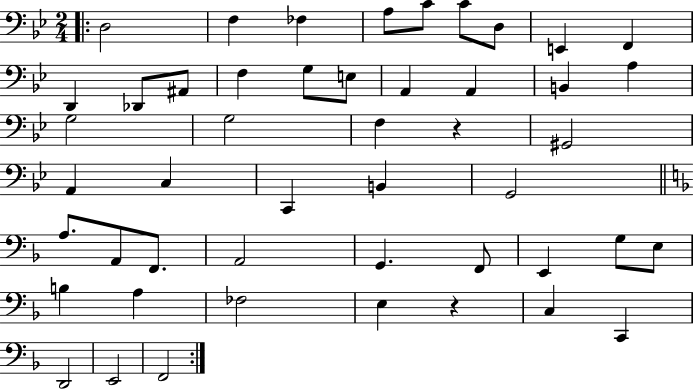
X:1
T:
M:2/4
L:1/8
K:Bb clef=bass
|: D,4 | F,2 _F,2 | A, C C D, | =E,,2 F,,2 |
D,,2 _D,, ^A,, | F,2 G, =E, | A,,2 A,,2 | =B,,2 A,2 |
G,4 | G,4 | F,2 z2 | ^G,,4 |
A,,2 C,2 | C,,2 =B,,2 | G,,4 ||
K:Dm clef=bass
A,3/2 A,, F,,3/2 | A,,4 | G,,3 F,, | E,,2 G, E, |
=B,2 A,2 | _F,4 | E,2 z2 | C,2 C,,2 |
D,,4 | E,,4 | F,,4 :|